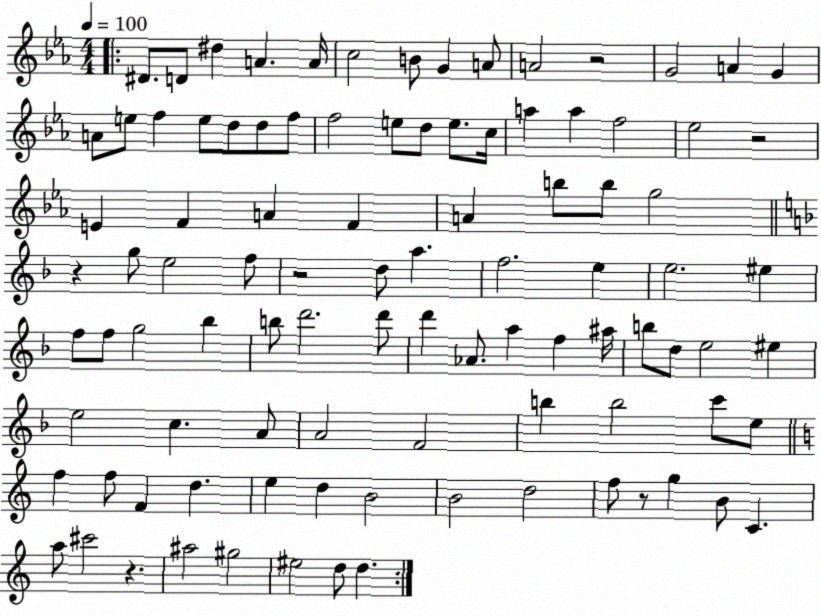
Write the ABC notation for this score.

X:1
T:
M:4/4
L:1/8
Q:1/4=100
K:Eb
|: ^D3/2 =D ^d2 =A3 =A/2 | c4 =B G2 =A | =A4 z4 | G4 =A2 G2 |
=A =e f2 =e d d f | f4 =e d =e3/2 c/2 | =a2 =a2 f4 | e4 z4 |
=E2 F2 =A2 F2 | =A2 =b =b g4 ||
K:Dm
z2 g e4 f | z4 d a3 | f6 e2 | e6 ^e2 |
f f g4 b2 | =b d'6 d' | d'2 _A3/2 =a2 f2 ^a/2 | =b d e4 ^e2 |
e4 c3 A | A4 F4 | =b2 =b4 c' e ||
K:Am
f2 f F2 d3 | e2 d2 B4 | B4 d4 | f z g2 B C3 |
a ^c'4 z3 | ^a4 ^g4 | ^e4 d d3 :|